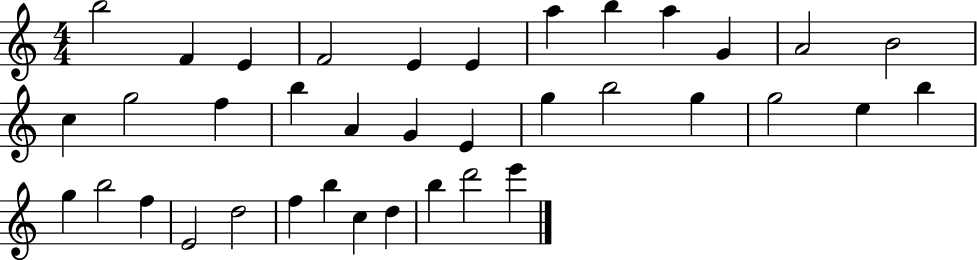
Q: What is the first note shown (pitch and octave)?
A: B5